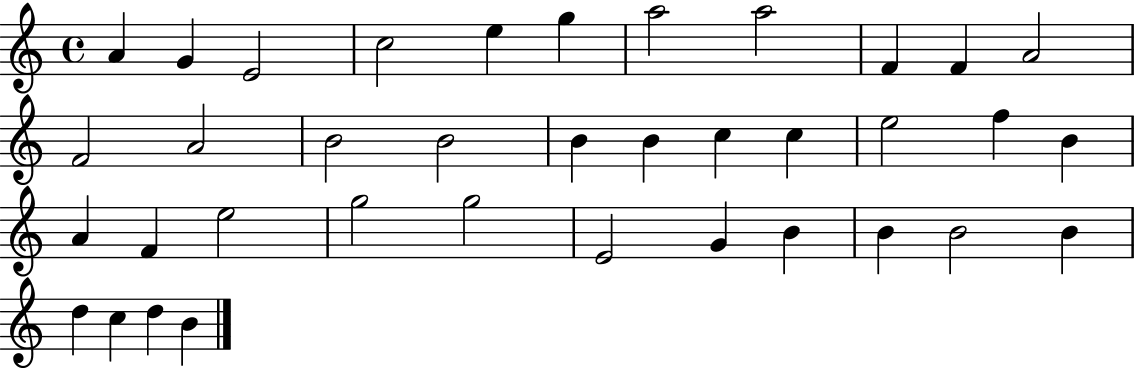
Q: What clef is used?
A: treble